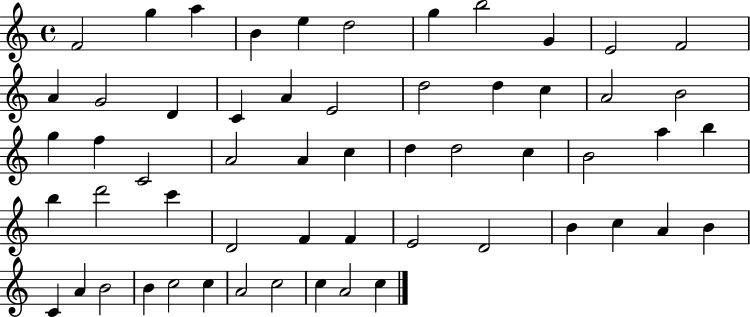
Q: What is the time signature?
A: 4/4